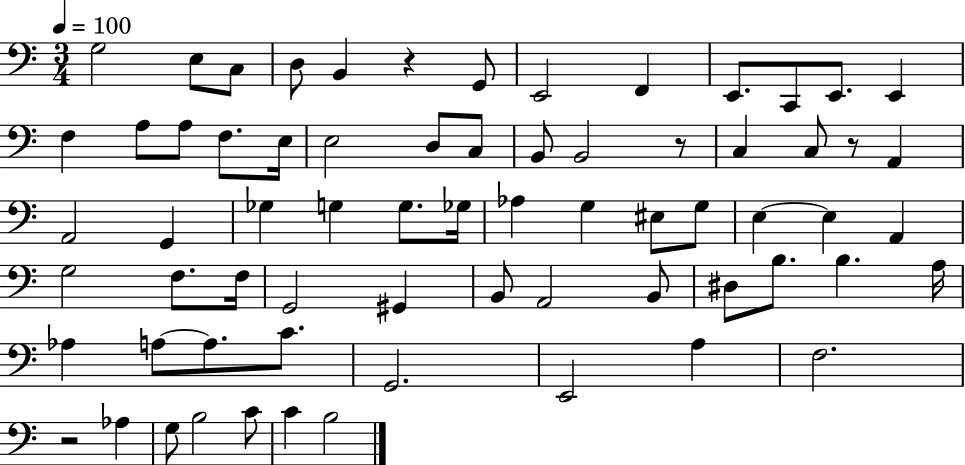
G3/h E3/e C3/e D3/e B2/q R/q G2/e E2/h F2/q E2/e. C2/e E2/e. E2/q F3/q A3/e A3/e F3/e. E3/s E3/h D3/e C3/e B2/e B2/h R/e C3/q C3/e R/e A2/q A2/h G2/q Gb3/q G3/q G3/e. Gb3/s Ab3/q G3/q E#3/e G3/e E3/q E3/q A2/q G3/h F3/e. F3/s G2/h G#2/q B2/e A2/h B2/e D#3/e B3/e. B3/q. A3/s Ab3/q A3/e A3/e. C4/e. G2/h. E2/h A3/q F3/h. R/h Ab3/q G3/e B3/h C4/e C4/q B3/h